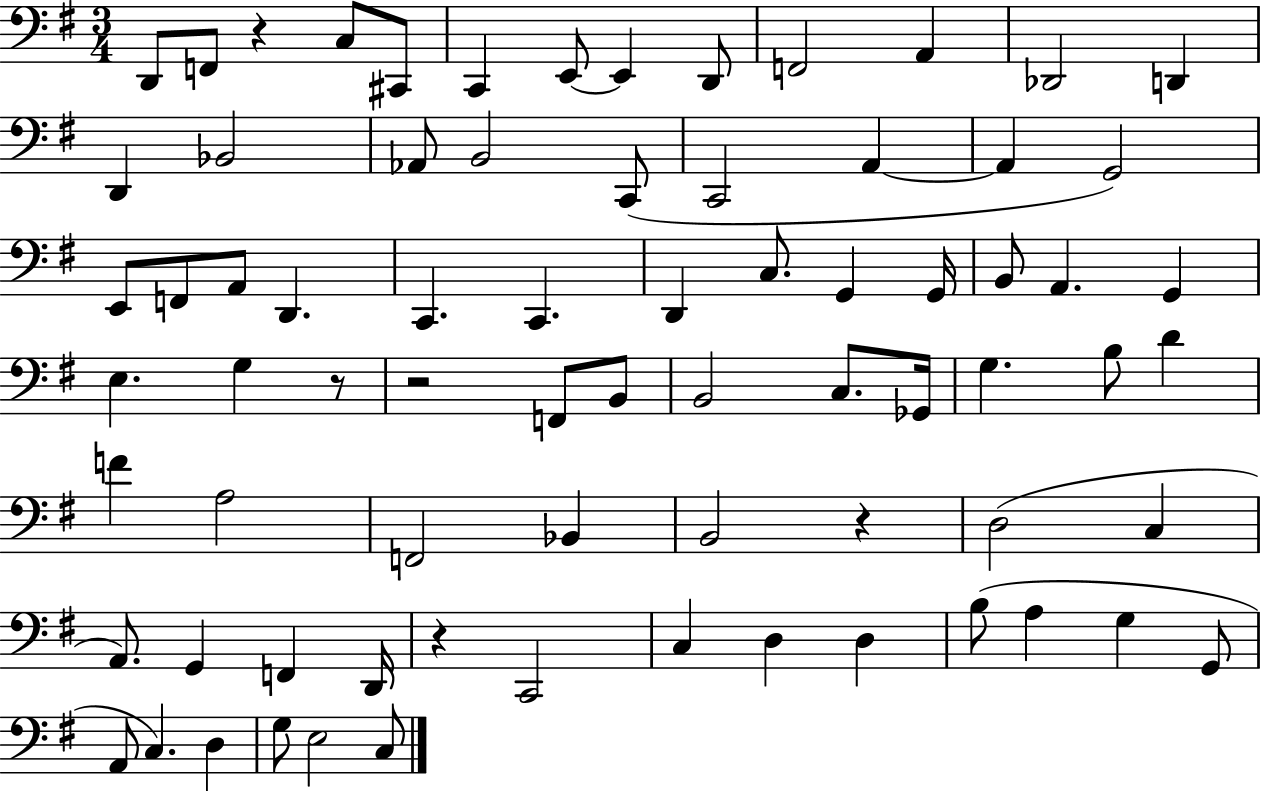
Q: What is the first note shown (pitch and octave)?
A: D2